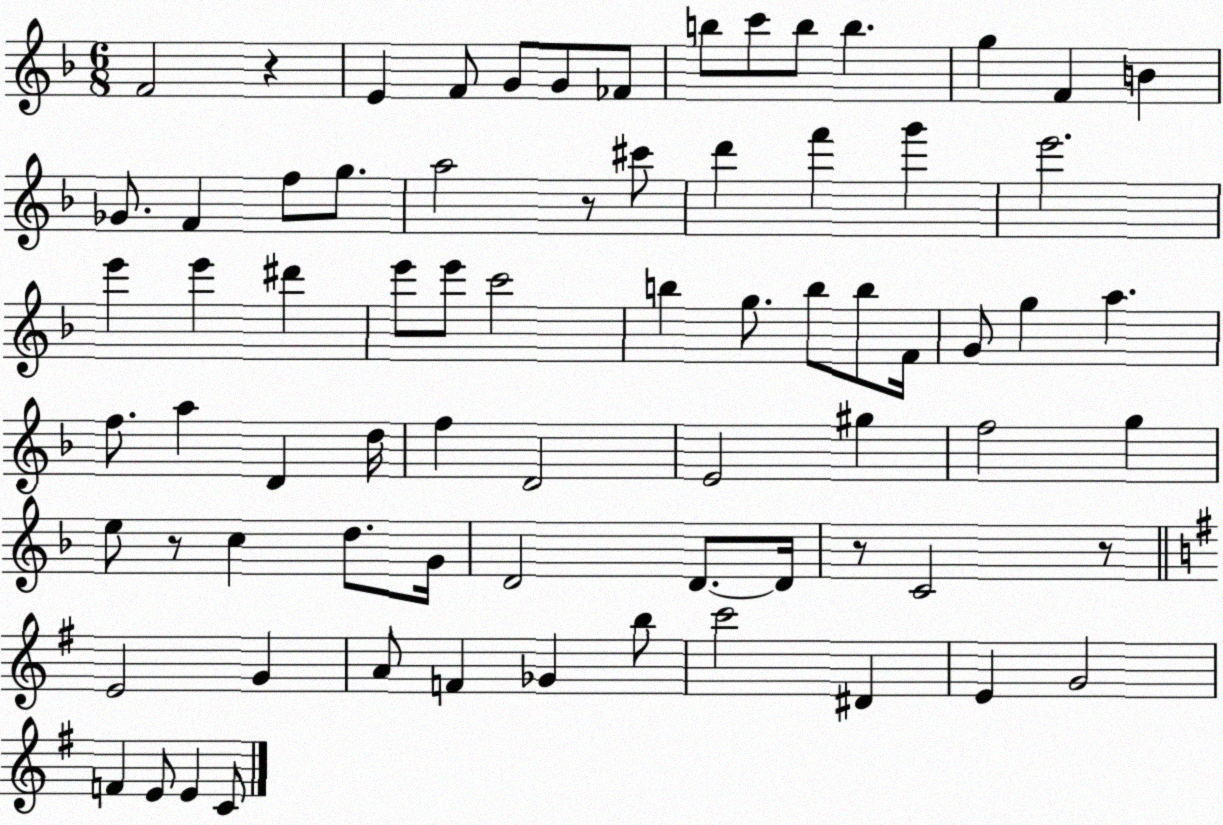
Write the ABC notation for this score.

X:1
T:
M:6/8
L:1/8
K:F
F4 z2 | E2 F G G _F | =b c' =b =b3 | g2 F2 =B2 |
_G3/2 F2 f =g3/2 | a4 z ^c' | d'2 f'2 g'2 | e'6 |
e'2 e'2 ^d'2 | e' e' c'4 | =b2 g3/2 =b =b F/2 | G g2 a3 |
f3/2 a2 D2 d/2 | f2 D4 | E4 ^g2 | f4 g2 |
e z c2 d3/2 G/2 | D4 D3/2- D/2 | z C4 z ||
K:G
E4 G2 | A =F2 _G2 b | c'4 ^D2 | E2 G4 |
=F2 E E2 C |]